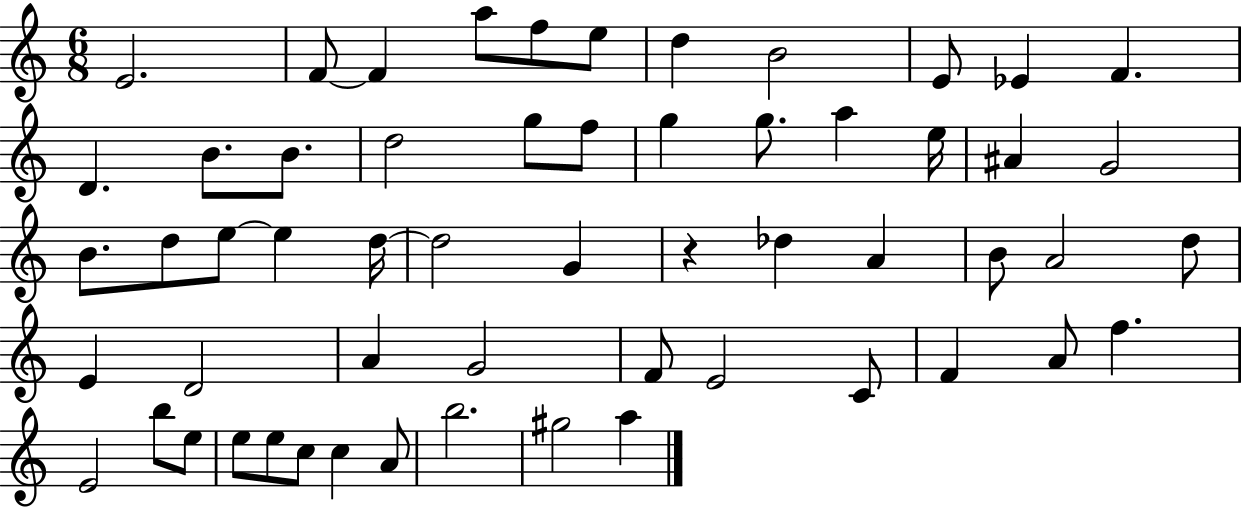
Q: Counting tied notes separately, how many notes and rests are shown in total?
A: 57